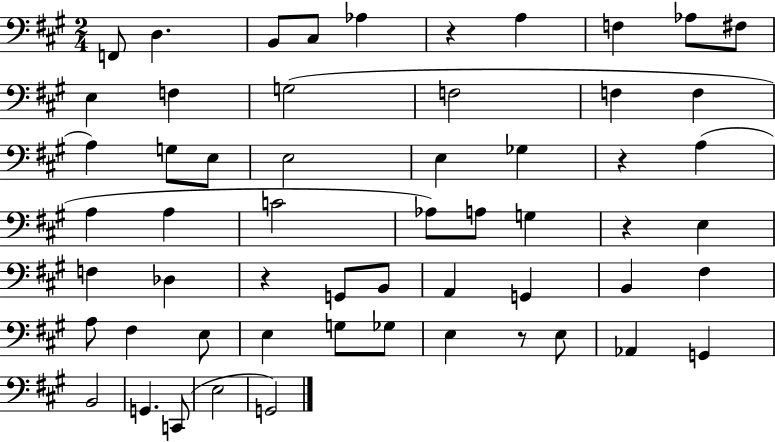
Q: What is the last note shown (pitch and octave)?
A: G2